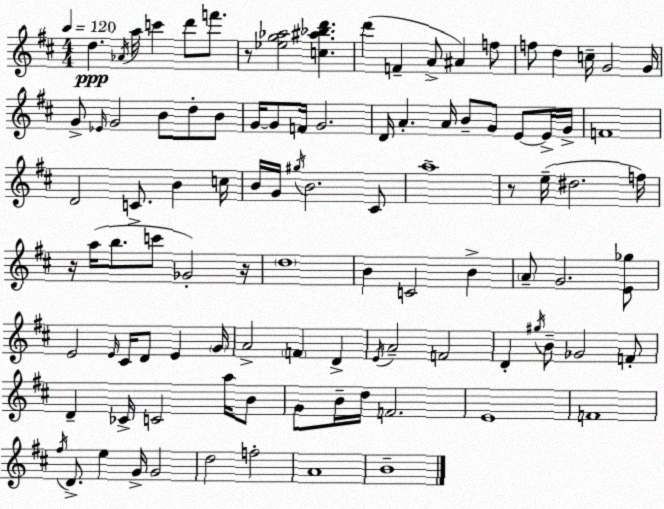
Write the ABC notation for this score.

X:1
T:
M:4/4
L:1/8
Q:1/4=120
K:D
!ppp!d3 {/_A/2} =a/2 =c'2 d' =f'3/2 | z [_eg_a]4 [=c^a_bd']3 | (d'2 !tenuto!=F2 !accent!A ^A2) =f | =f d2 !tenuto!=c/2 G4 G/2 |
!accent!G {_E/2} G4 B .d B | G/2- G =F/2 G6 | D/2 .A3 A/2 !tenuto!B G E- !accent!E/2 !accent!G/2 | =F8 |
D4 !accent!=C3/2 B2 =c/2 | B/2 G/2 {/^g/2} B6 C | !tenuto!a8 | z (!tenuto!e/2 ^d6 =f/2) |
z/2 (a/2 b3/2 =c' ._G4) z/2 | d8 | B2 =C4 !accent!B2 | !tenuto!A G6 [E_g] |
E4 {E/2} C/2 D E2 G/2 | !accent!A4 =F2 !accent!D2 | {/E/2} !tenuto!A4 =F4 | .D2 {/^g/2} !tenuto!B _G4 .=F |
!tenuto!D2 !accent!_C/2 =C4 a/2 B | G !tenuto!B/2 d/2 =F6 | E8 | =F8 |
{/f/2} !accent!D3/2 e2 !accent!G/2 G4 | d4 .=f4 | A8 | !tenuto!B8 |]